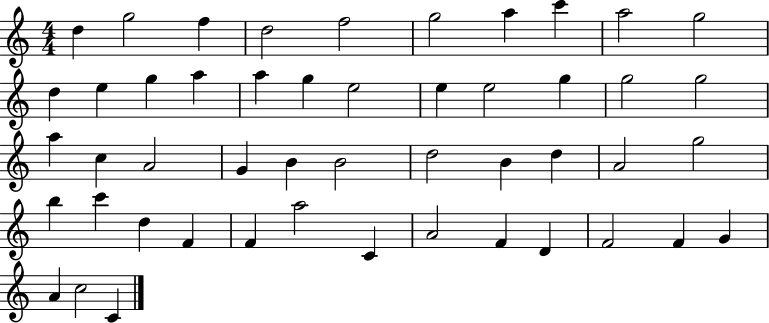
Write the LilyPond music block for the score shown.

{
  \clef treble
  \numericTimeSignature
  \time 4/4
  \key c \major
  d''4 g''2 f''4 | d''2 f''2 | g''2 a''4 c'''4 | a''2 g''2 | \break d''4 e''4 g''4 a''4 | a''4 g''4 e''2 | e''4 e''2 g''4 | g''2 g''2 | \break a''4 c''4 a'2 | g'4 b'4 b'2 | d''2 b'4 d''4 | a'2 g''2 | \break b''4 c'''4 d''4 f'4 | f'4 a''2 c'4 | a'2 f'4 d'4 | f'2 f'4 g'4 | \break a'4 c''2 c'4 | \bar "|."
}